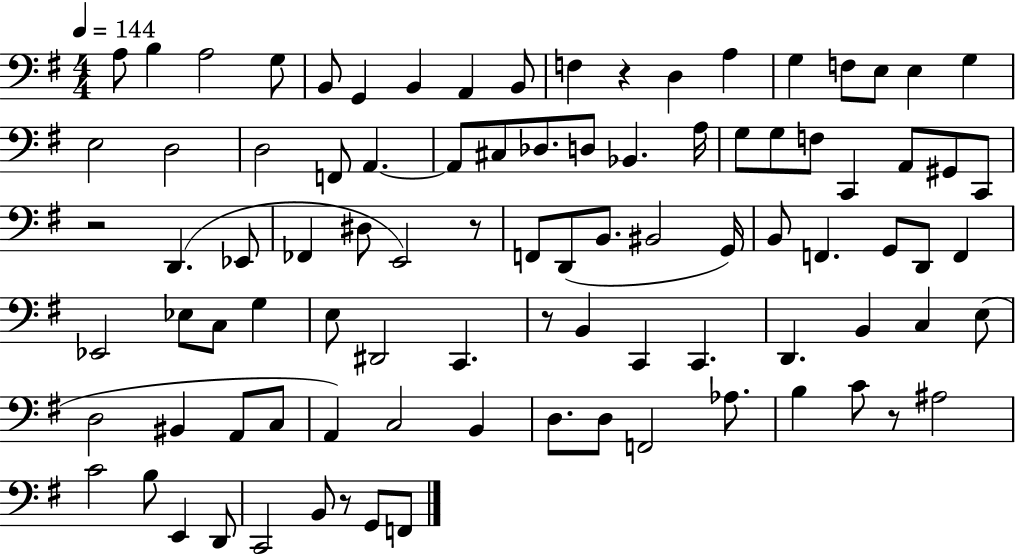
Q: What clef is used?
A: bass